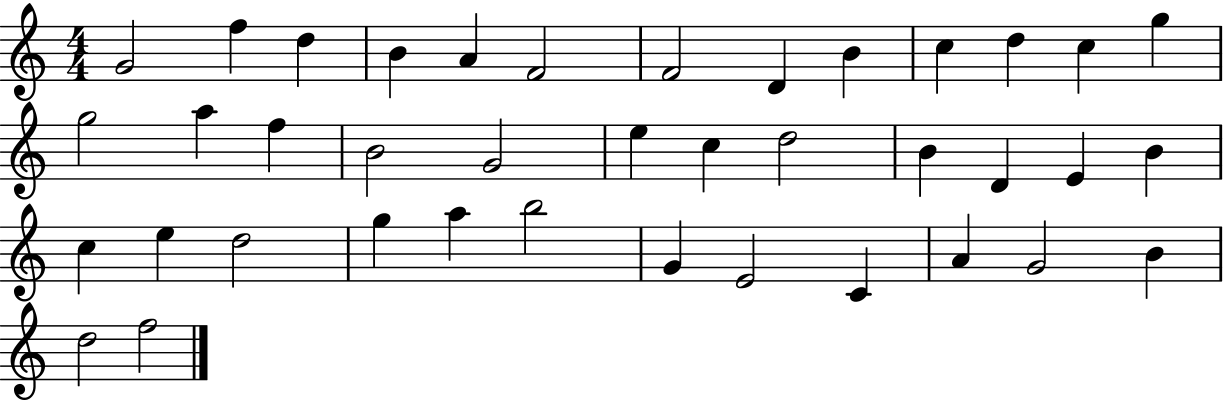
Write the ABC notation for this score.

X:1
T:
M:4/4
L:1/8
K:C
G4 f2 d2 | B2 A2 F4 | F4 D2 B2 | c2 d2 c2 g2 |
g4 a2 f2 | B4 G4 | e2 c2 d4 | B2 D2 E2 B2 |
c2 e2 d4 | g2 a2 b4 | G2 E4 C2 | A2 G4 B2 |
d4 f4 |]